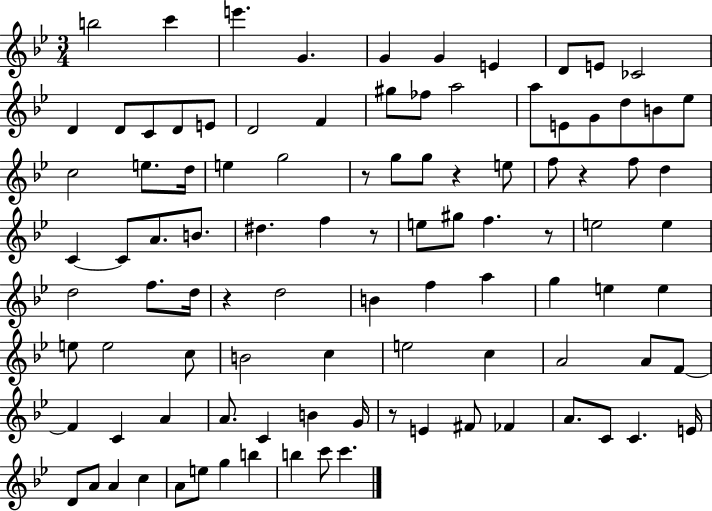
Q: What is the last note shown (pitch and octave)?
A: C6